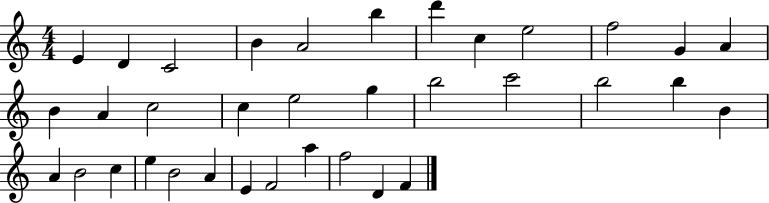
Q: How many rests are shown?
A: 0